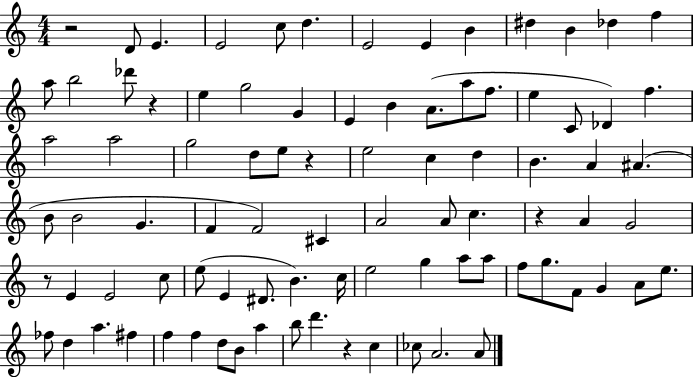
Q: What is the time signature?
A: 4/4